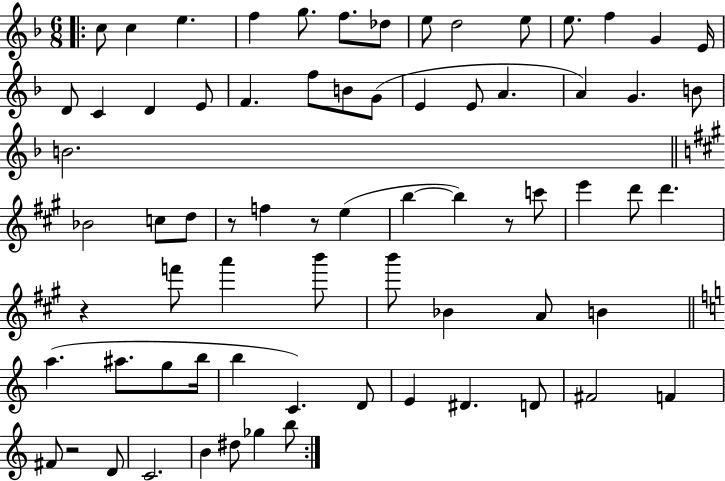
C5/e C5/q E5/q. F5/q G5/e. F5/e. Db5/e E5/e D5/h E5/e E5/e. F5/q G4/q E4/s D4/e C4/q D4/q E4/e F4/q. F5/e B4/e G4/e E4/q E4/e A4/q. A4/q G4/q. B4/e B4/h. Bb4/h C5/e D5/e R/e F5/q R/e E5/q B5/q B5/q R/e C6/e E6/q D6/e D6/q. R/q F6/e A6/q B6/e B6/e Bb4/q A4/e B4/q A5/q. A#5/e. G5/e B5/s B5/q C4/q. D4/e E4/q D#4/q. D4/e F#4/h F4/q F#4/e R/h D4/e C4/h. B4/q D#5/e Gb5/q B5/e